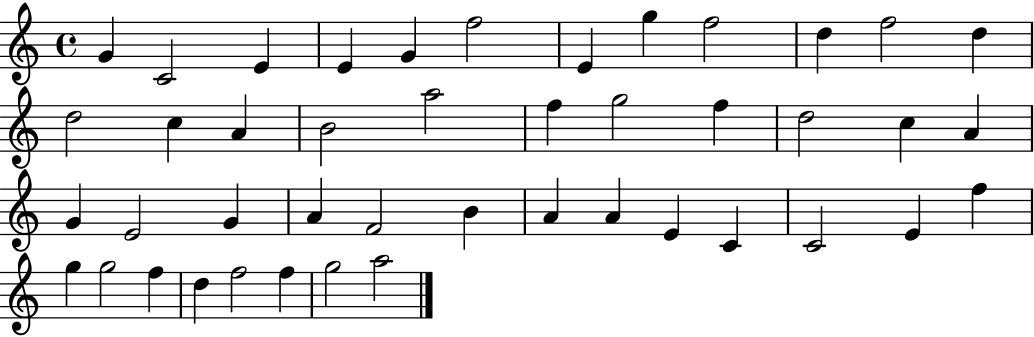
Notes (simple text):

G4/q C4/h E4/q E4/q G4/q F5/h E4/q G5/q F5/h D5/q F5/h D5/q D5/h C5/q A4/q B4/h A5/h F5/q G5/h F5/q D5/h C5/q A4/q G4/q E4/h G4/q A4/q F4/h B4/q A4/q A4/q E4/q C4/q C4/h E4/q F5/q G5/q G5/h F5/q D5/q F5/h F5/q G5/h A5/h